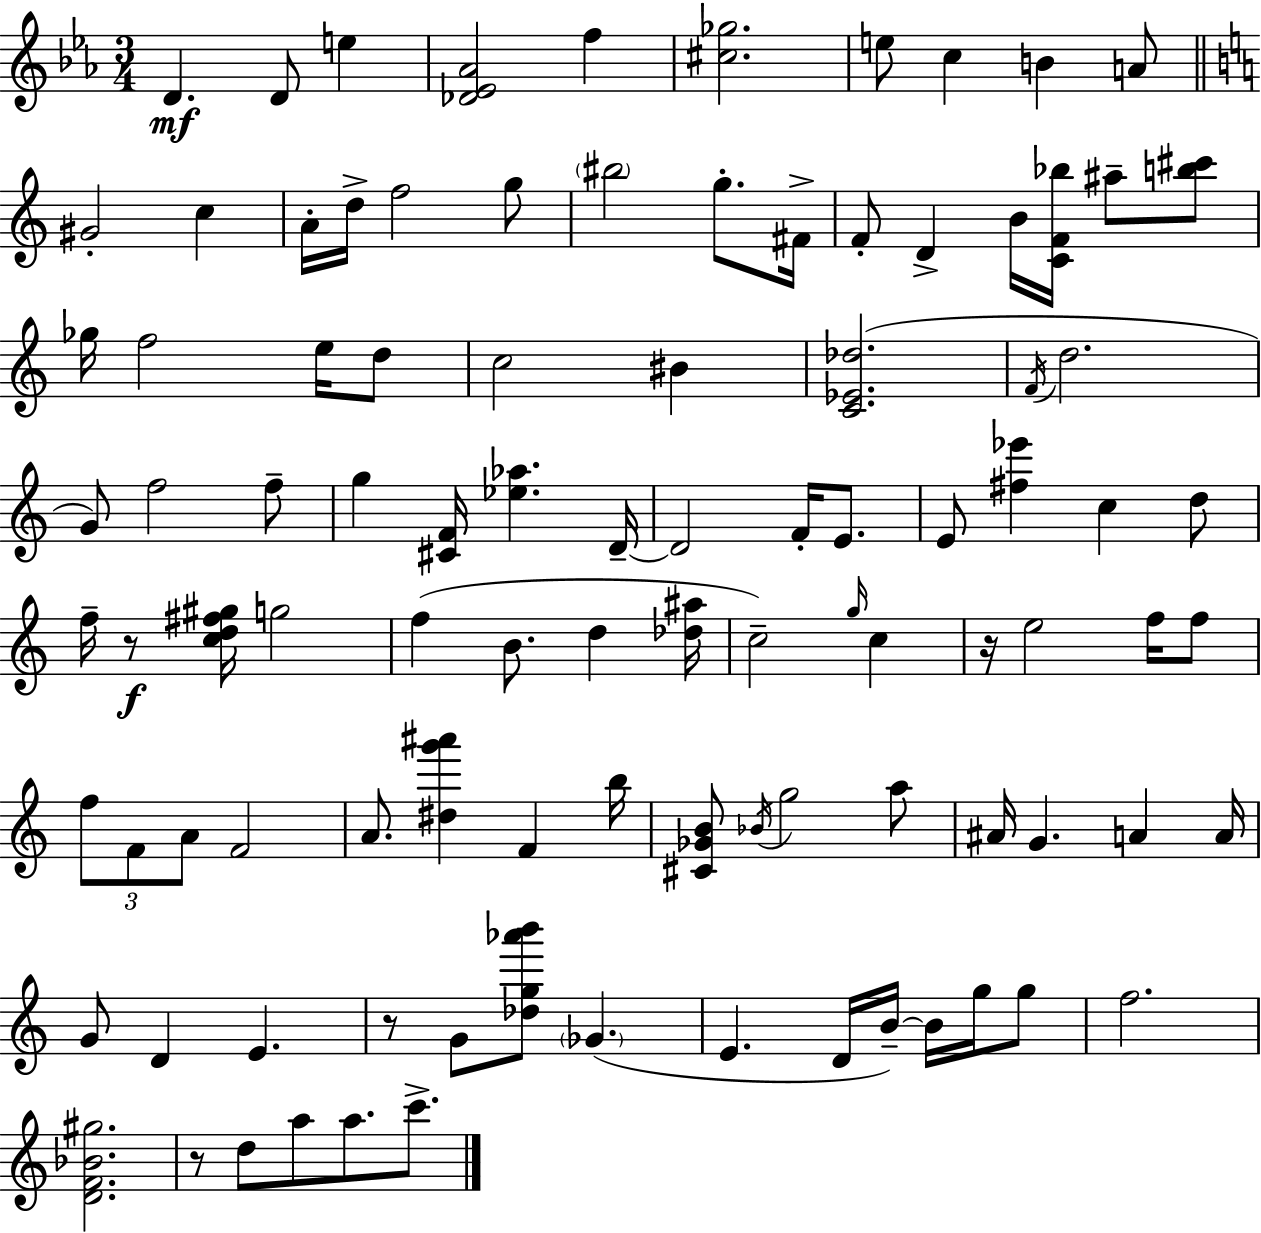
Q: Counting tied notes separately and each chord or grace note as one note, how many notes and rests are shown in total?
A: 99